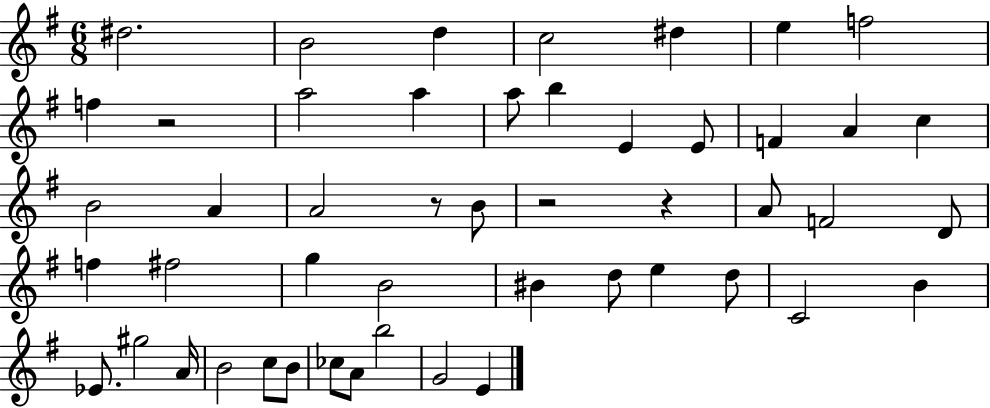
D#5/h. B4/h D5/q C5/h D#5/q E5/q F5/h F5/q R/h A5/h A5/q A5/e B5/q E4/q E4/e F4/q A4/q C5/q B4/h A4/q A4/h R/e B4/e R/h R/q A4/e F4/h D4/e F5/q F#5/h G5/q B4/h B#4/q D5/e E5/q D5/e C4/h B4/q Eb4/e. G#5/h A4/s B4/h C5/e B4/e Cb5/e A4/e B5/h G4/h E4/q